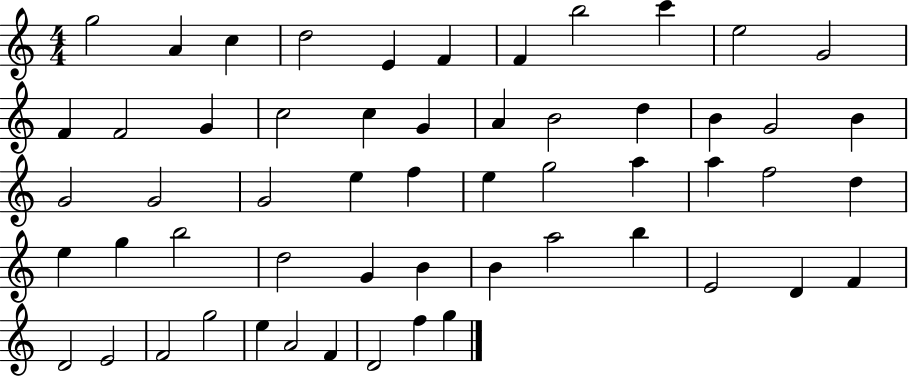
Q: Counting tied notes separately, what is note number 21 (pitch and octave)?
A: B4